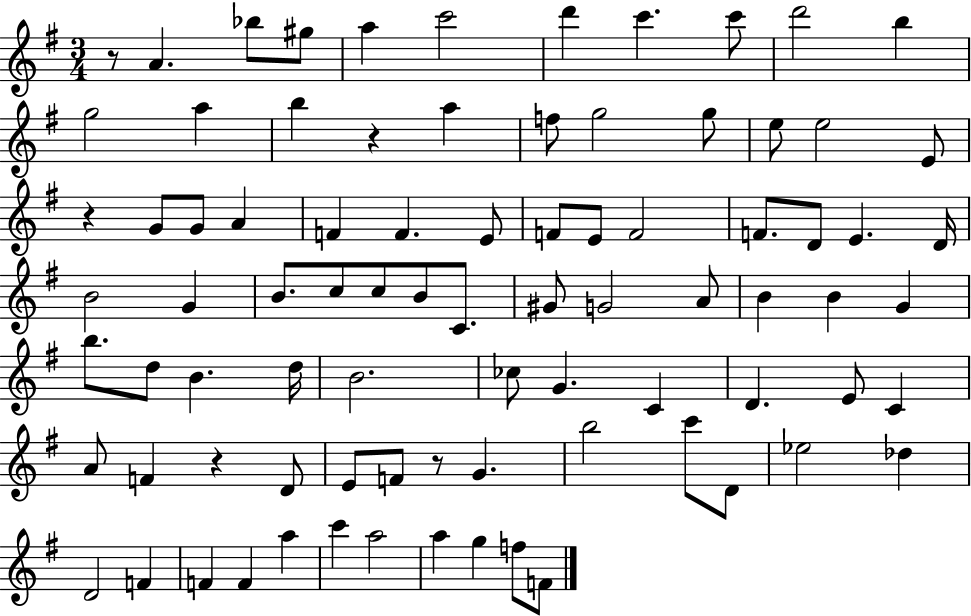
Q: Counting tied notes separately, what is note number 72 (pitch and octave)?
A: F4